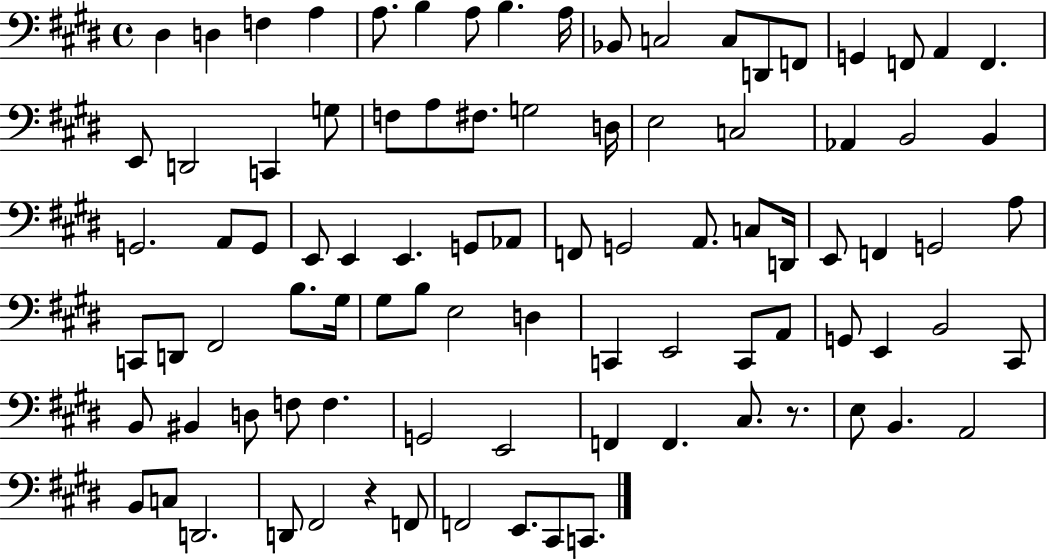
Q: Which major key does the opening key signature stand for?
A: E major